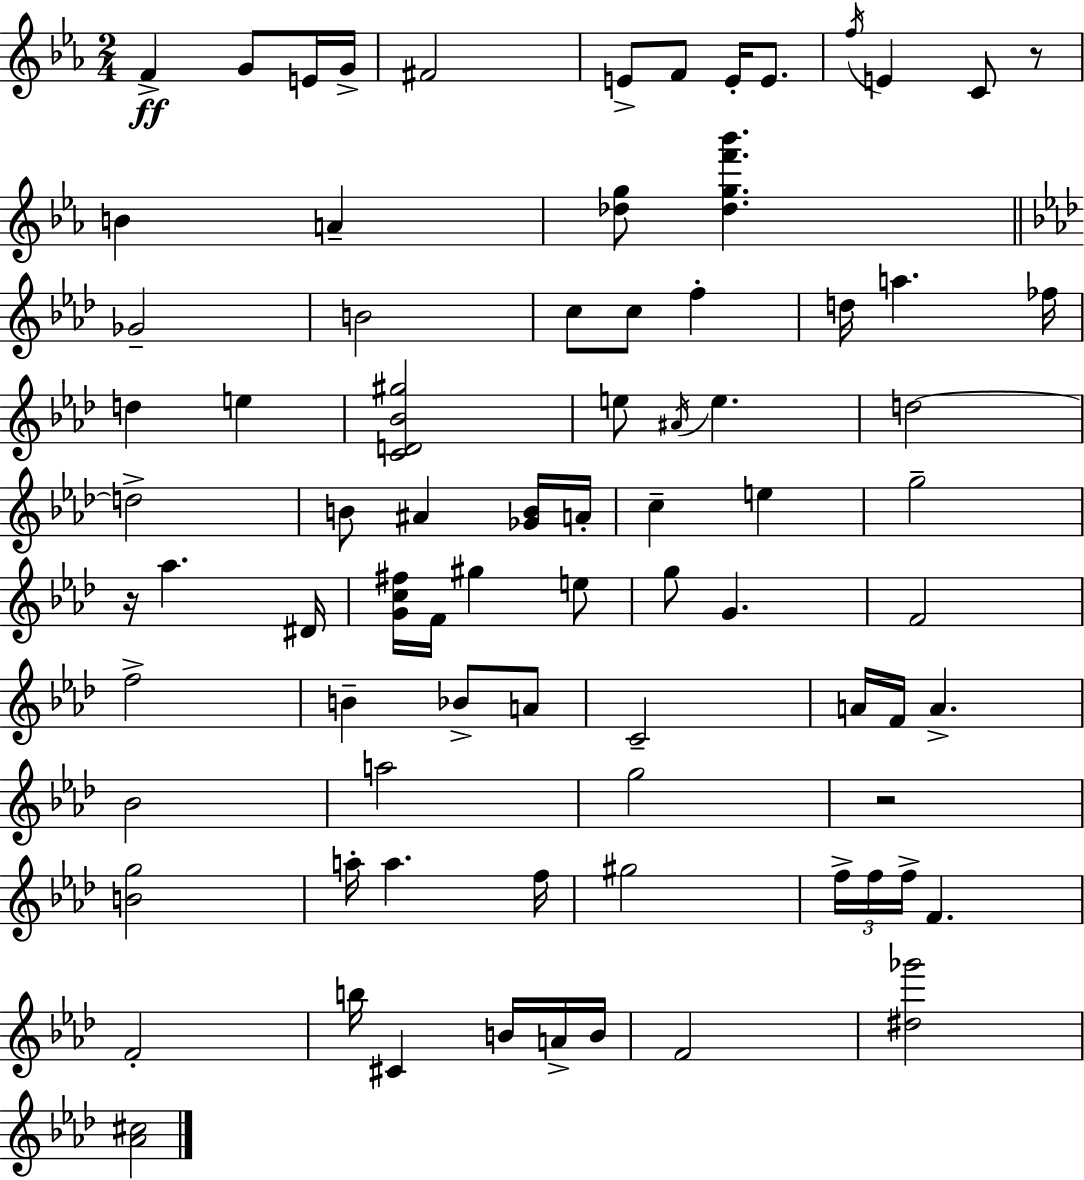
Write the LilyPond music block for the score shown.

{
  \clef treble
  \numericTimeSignature
  \time 2/4
  \key c \minor
  f'4->\ff g'8 e'16 g'16-> | fis'2 | e'8-> f'8 e'16-. e'8. | \acciaccatura { f''16 } e'4 c'8 r8 | \break b'4 a'4-- | <des'' g''>8 <des'' g'' f''' bes'''>4. | \bar "||" \break \key f \minor ges'2-- | b'2 | c''8 c''8 f''4-. | d''16 a''4. fes''16 | \break d''4 e''4 | <c' d' bes' gis''>2 | e''8 \acciaccatura { ais'16 } e''4. | d''2~ | \break d''2-> | b'8 ais'4 <ges' b'>16 a'16-. | c''4-- e''4 | g''2-- | \break r16 aes''4. dis'16 | <g' c'' fis''>16 f'16 gis''4 e''8 | g''8 g'4. | f'2 | \break f''2-> | b'4-- bes'8-> a'8 | c'2-- | a'16 f'16 a'4.-> | \break bes'2 | a''2 | g''2 | r2 | \break <b' g''>2 | a''16-. a''4. f''16 | gis''2 | \tuplet 3/2 { f''16-> f''16 f''16-> } f'4. | \break f'2-. | b''16 cis'4 b'16 a'16-> b'16 | f'2 | <dis'' ges'''>2 | \break <aes' cis''>2 | \bar "|."
}